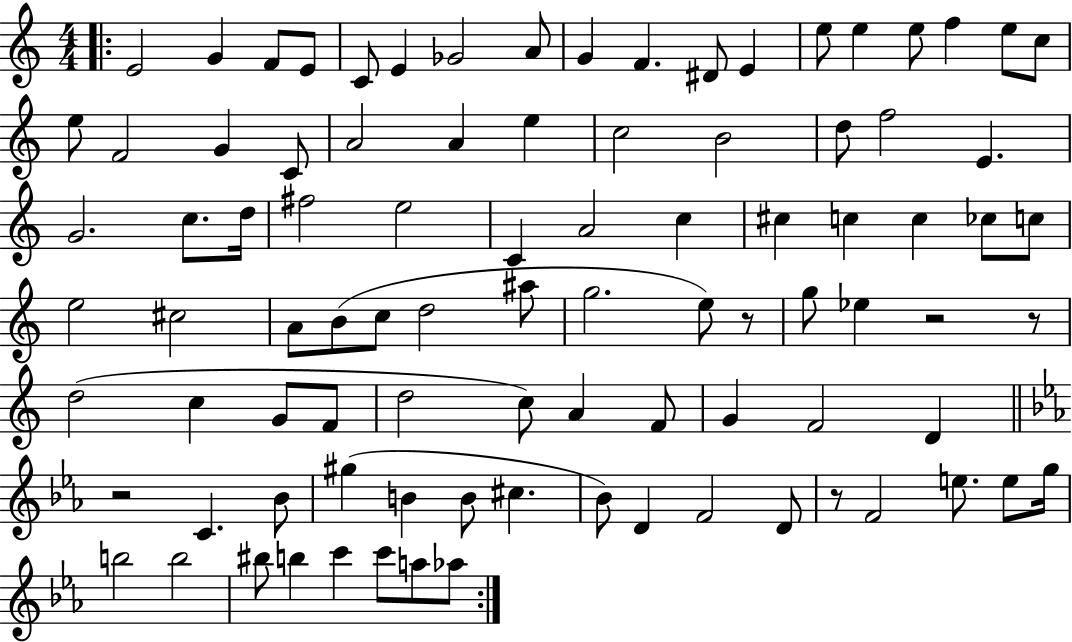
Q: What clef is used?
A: treble